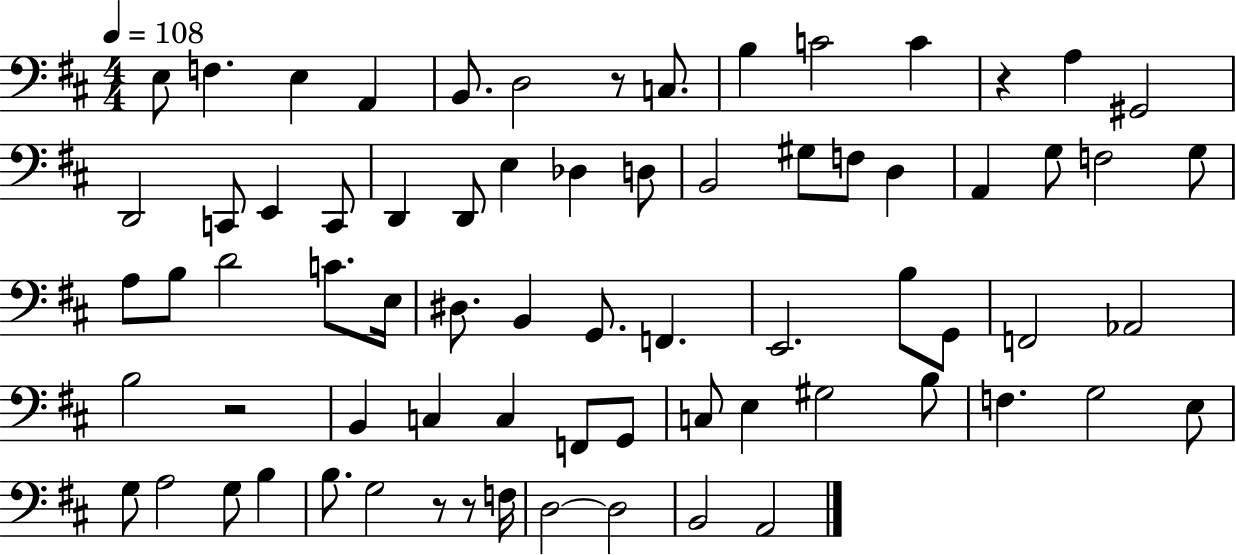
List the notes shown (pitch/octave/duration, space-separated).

E3/e F3/q. E3/q A2/q B2/e. D3/h R/e C3/e. B3/q C4/h C4/q R/q A3/q G#2/h D2/h C2/e E2/q C2/e D2/q D2/e E3/q Db3/q D3/e B2/h G#3/e F3/e D3/q A2/q G3/e F3/h G3/e A3/e B3/e D4/h C4/e. E3/s D#3/e. B2/q G2/e. F2/q. E2/h. B3/e G2/e F2/h Ab2/h B3/h R/h B2/q C3/q C3/q F2/e G2/e C3/e E3/q G#3/h B3/e F3/q. G3/h E3/e G3/e A3/h G3/e B3/q B3/e. G3/h R/e R/e F3/s D3/h D3/h B2/h A2/h